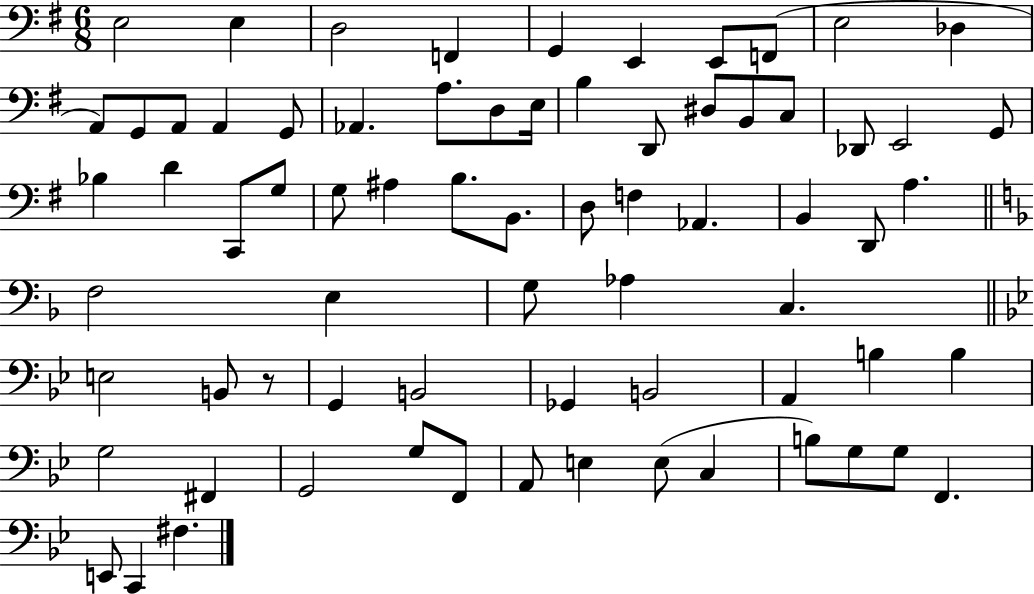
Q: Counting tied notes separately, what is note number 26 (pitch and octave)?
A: E2